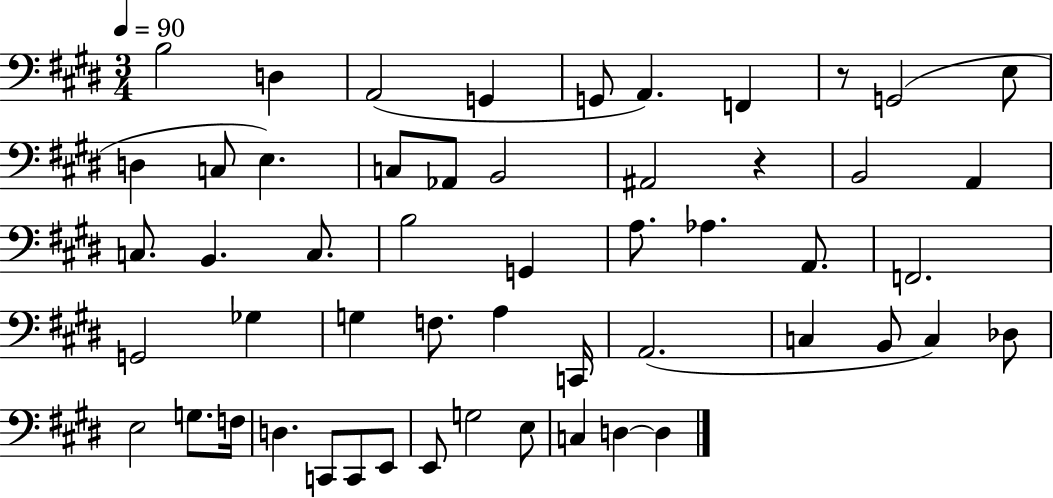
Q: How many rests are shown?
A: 2